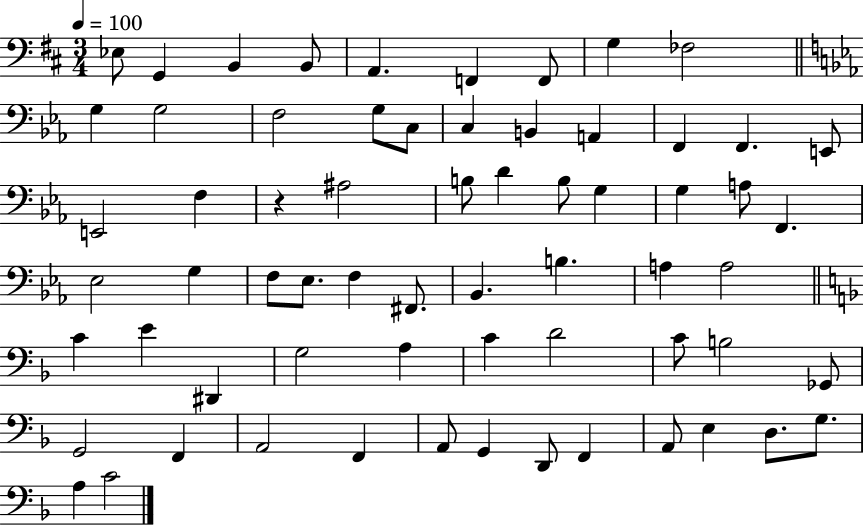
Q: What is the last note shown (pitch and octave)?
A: C4